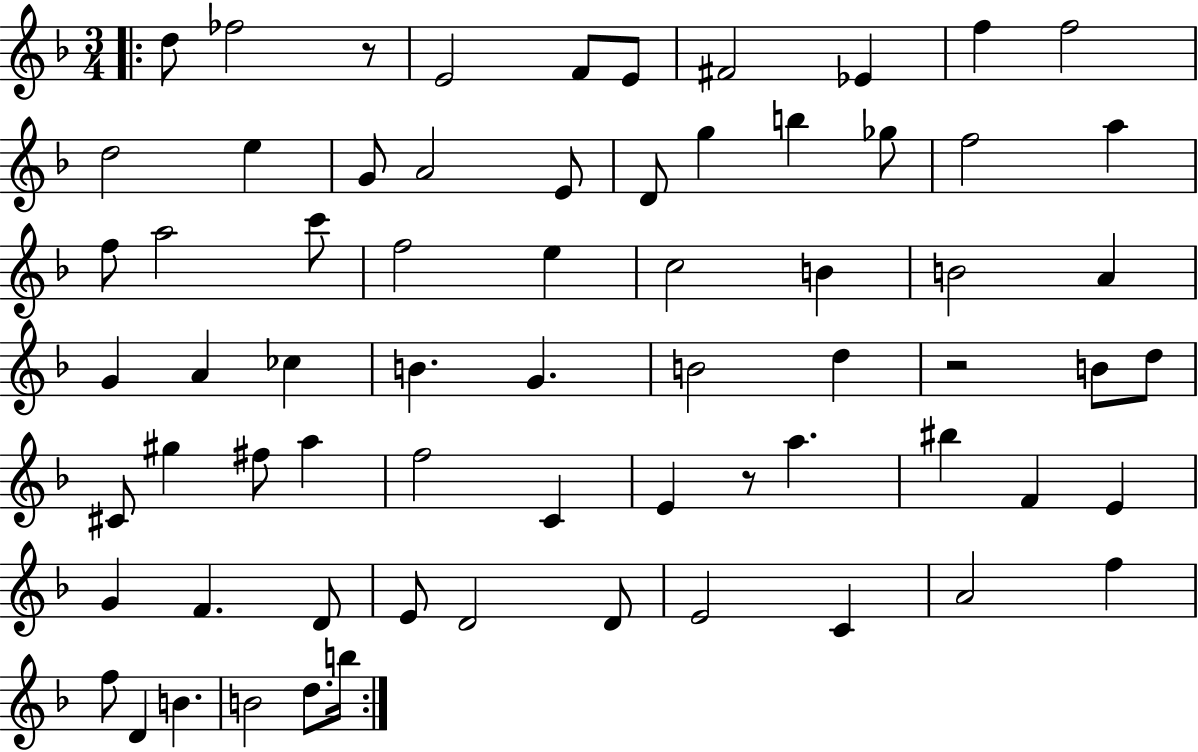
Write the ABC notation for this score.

X:1
T:
M:3/4
L:1/8
K:F
|: d _f4 z | E4 F E | ^F4 _E2 | f2 f4 |
d4 e2 | G A4 E | D g2 =b2 _g | f4 a2 |
f a4 c' | f4 e2 | c4 =B2 | =B4 A2 |
G2 A2 _c2 | =B3 G3 | =B4 d2 | z4 =B d |
^C ^g2 ^f a2 | f4 C2 | E2 z a3 | ^b2 F2 E2 |
G2 F3 D | E D4 D | E4 C2 | A4 f2 |
f D2 =B3 | =B4 d3/2 =b/2 :|